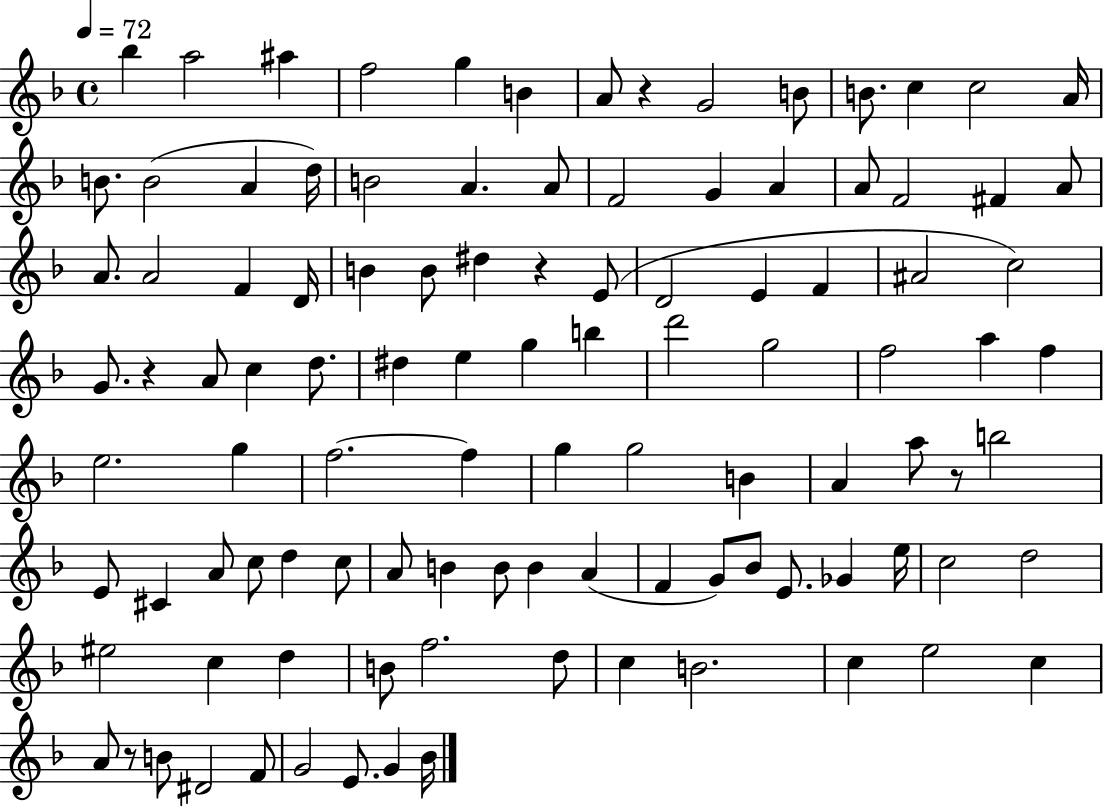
{
  \clef treble
  \time 4/4
  \defaultTimeSignature
  \key f \major
  \tempo 4 = 72
  bes''4 a''2 ais''4 | f''2 g''4 b'4 | a'8 r4 g'2 b'8 | b'8. c''4 c''2 a'16 | \break b'8. b'2( a'4 d''16) | b'2 a'4. a'8 | f'2 g'4 a'4 | a'8 f'2 fis'4 a'8 | \break a'8. a'2 f'4 d'16 | b'4 b'8 dis''4 r4 e'8( | d'2 e'4 f'4 | ais'2 c''2) | \break g'8. r4 a'8 c''4 d''8. | dis''4 e''4 g''4 b''4 | d'''2 g''2 | f''2 a''4 f''4 | \break e''2. g''4 | f''2.~ f''4 | g''4 g''2 b'4 | a'4 a''8 r8 b''2 | \break e'8 cis'4 a'8 c''8 d''4 c''8 | a'8 b'4 b'8 b'4 a'4( | f'4 g'8) bes'8 e'8. ges'4 e''16 | c''2 d''2 | \break eis''2 c''4 d''4 | b'8 f''2. d''8 | c''4 b'2. | c''4 e''2 c''4 | \break a'8 r8 b'8 dis'2 f'8 | g'2 e'8. g'4 bes'16 | \bar "|."
}